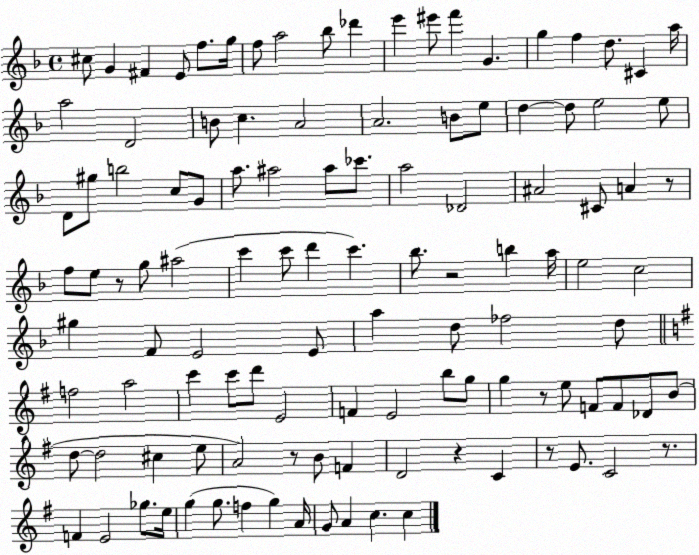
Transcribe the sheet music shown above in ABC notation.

X:1
T:
M:C
L:1/8
K:F
^c G2 ^F2 E =f3/2 g/2 | f a4 b _d'2 | e'2 ^e' f'2 G3 | g2 f2 d3/2 ^C2 a/2 |
a4 D4 | =B c3 A4 | A6 =B e | d2- d e4 e |
D ^g =b4 c =G | a3/2 ^a4 ^a _c'3/2 | a4 _D4 | ^A4 ^C =A2 z |
f e z g (^a4 | c'2 c' d'2 c'3) | b3/2 z4 =b2 a/2 | e4 c4 |
^g2 F E4 E | a2 d _f4 d ||
K:G
=f4 a4 | c'2 c' d' E4 | =F2 E4 b g | g2 z e =F =F _D (B |
d- d4 ^c2 e | A4) z B =F2 | D4 z2 C2 | z E3/2 C4 z3/2 |
=F2 E4 _g3/2 e/2 | (g2 g3/2 =f2 g2) A/2 | G A2 c3 c2 |]